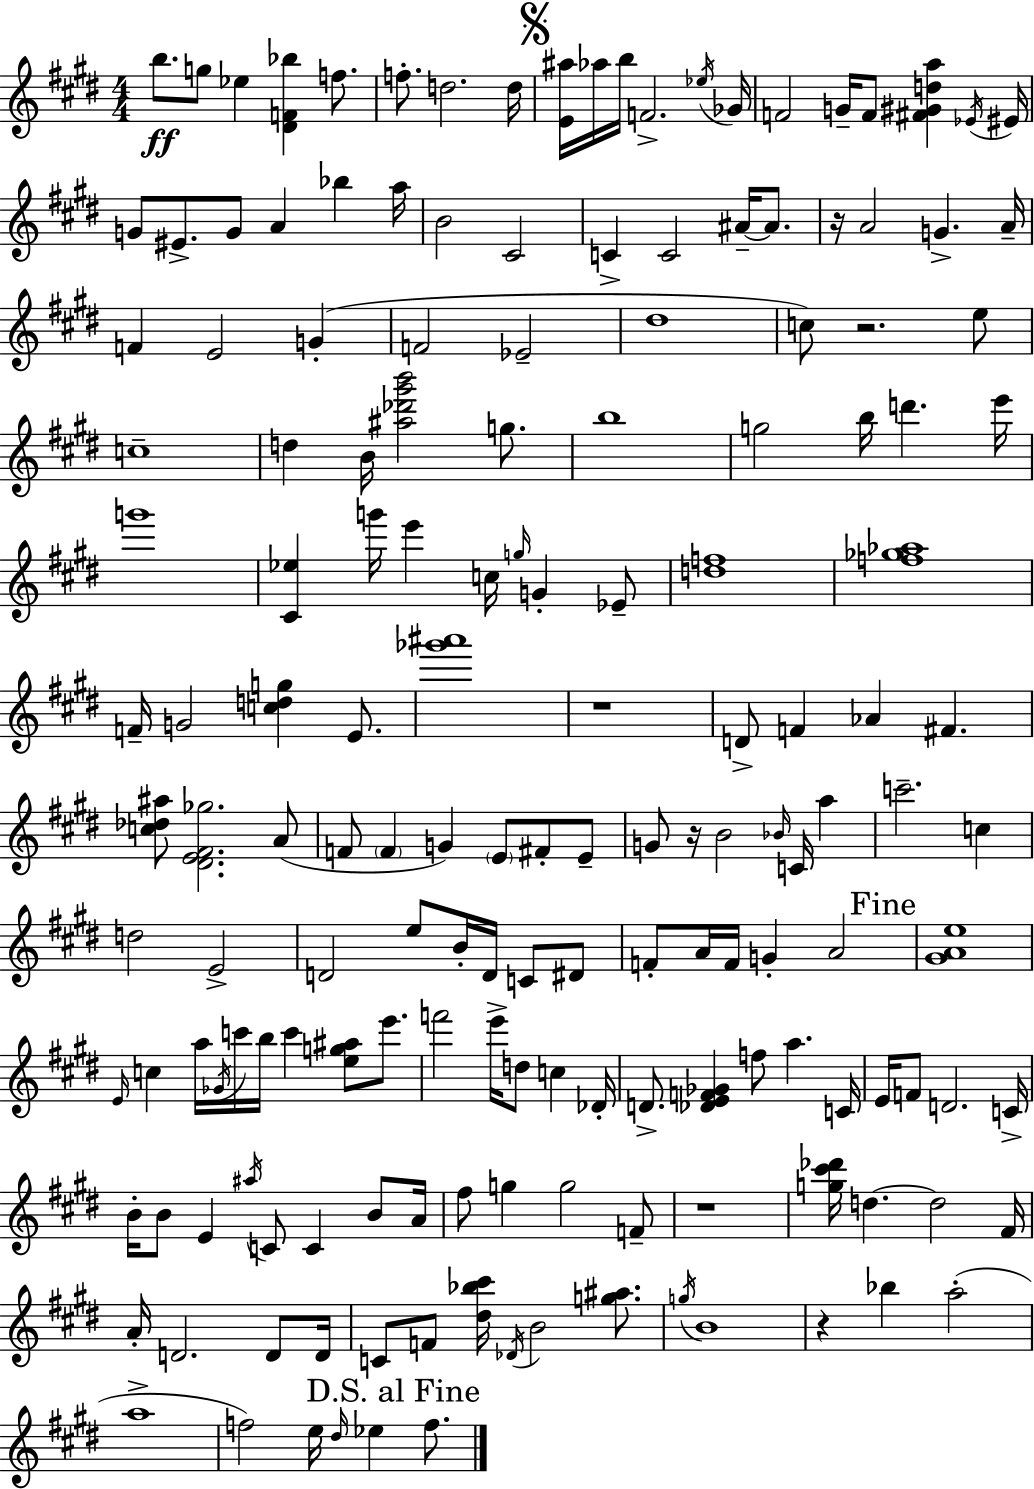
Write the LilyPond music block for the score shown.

{
  \clef treble
  \numericTimeSignature
  \time 4/4
  \key e \major
  b''8.\ff g''8 ees''4 <dis' f' bes''>4 f''8. | f''8.-. d''2. d''16 | \mark \markup { \musicglyph "scripts.segno" } <e' ais''>16 aes''16 b''16 f'2.-> \acciaccatura { ees''16 } ges'16 | f'2 g'16-- f'8 <fis' gis' d'' a''>4 \acciaccatura { ees'16 } eis'16 | \break g'8 eis'8.-> g'8 a'4 bes''4 a''16 | b'2 cis'2 | c'4-> c'2 ais'16--~ ais'8. | r16 a'2 g'4.-> a'16-- | \break f'4 e'2 g'4-.( | f'2 ees'2-- | dis''1 | c''8) r2. e''8 | \break c''1-- | d''4 b'16 <ais'' des''' gis''' b'''>2 g''8. | b''1 | g''2 b''16 d'''4. e'''16 | \break g'''1 | <cis' ees''>4 g'''16 e'''4 c''16 \grace { g''16 } g'4-. ees'8-- | <d'' f''>1 | <f'' ges'' aes''>1 | \break f'16-- g'2 <c'' d'' g''>4 e'8. | <ges''' ais'''>1 | r1 | d'8-> f'4 aes'4 fis'4. | \break <c'' des'' ais''>8 <dis' e' fis' ges''>2. a'8( | f'8 \parenthesize f'4 g'4) \parenthesize e'8 fis'8-. e'8-- | g'8 r16 b'2 \grace { bes'16 } c'16 a''4 | c'''2.-- c''4 | \break d''2 e'2-> | d'2 e''8 b'16-. d'16 c'8 dis'8 | f'8-. a'16 f'16 g'4-. a'2 | \once \override Score.RehearsalMark.break-visibility = #begin-of-line-invisible \once \override Score.RehearsalMark.self-alignment-X = #RIGHT \mark "Fine" <gis' a' e''>1 | \break \grace { e'16 } c''4 a''16 \acciaccatura { ges'16 } c'''16 b''16 c'''4 <e'' g'' ais''>8 e'''8. | f'''2 e'''16-> d''8 c''4 des'16-. | d'8.-> <des' e' f' ges'>4 f''8 a''4. c'16 | e'16 f'8 d'2. c'16-> | \break b'16-. b'8 e'4 \acciaccatura { ais''16 } c'8 c'4 b'8 a'16 | fis''8 g''4 g''2 f'8-- | r1 | <g'' cis''' des'''>16 d''4.~ d''2 fis'16 | \break a'16-. d'2. d'8 d'16 | c'8 f'8 <dis'' bes'' cis'''>16 \acciaccatura { des'16 } b'2 <g'' ais''>8. | \acciaccatura { g''16 } b'1 | r4 bes''4 a''2-.( | \break a''1-> | f''2) e''16 \grace { dis''16 } ees''4 f''8. | \once \override Score.RehearsalMark.break-visibility = #begin-of-line-invisible \once \override Score.RehearsalMark.self-alignment-X = #RIGHT \mark "D.S. al Fine" \bar "|."
}